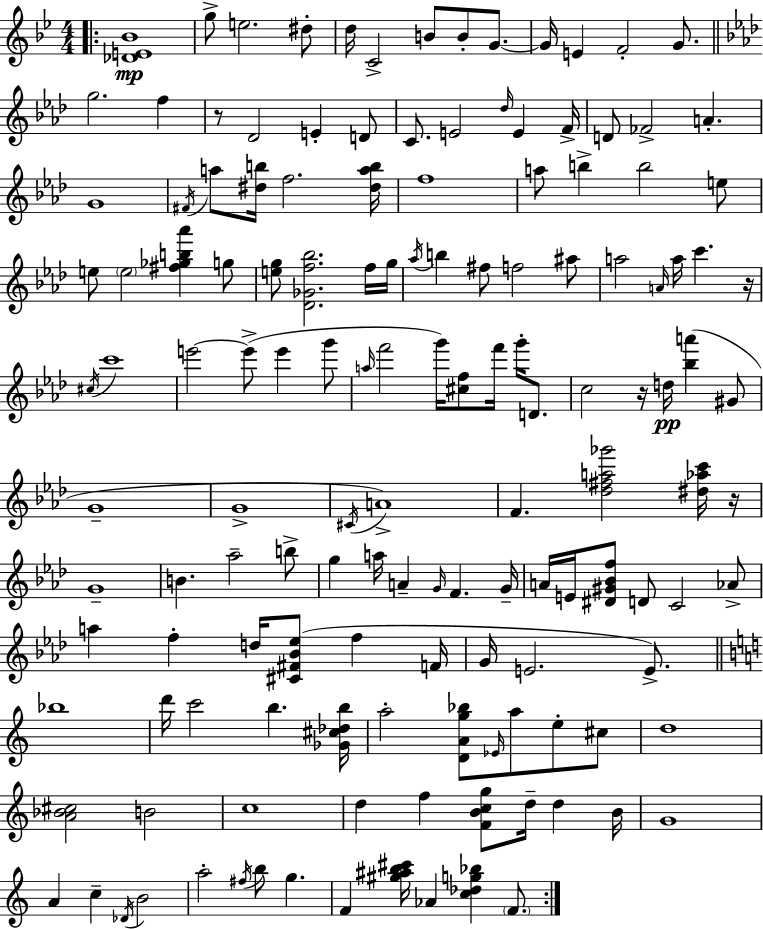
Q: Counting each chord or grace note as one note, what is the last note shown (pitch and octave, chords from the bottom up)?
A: F4